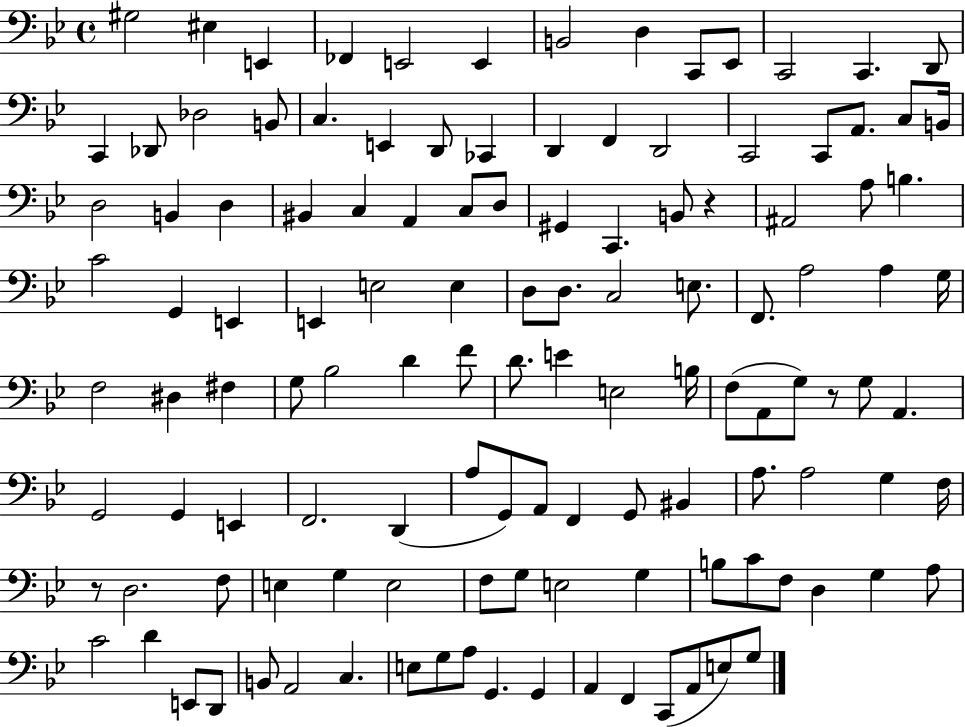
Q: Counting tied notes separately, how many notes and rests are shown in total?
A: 124